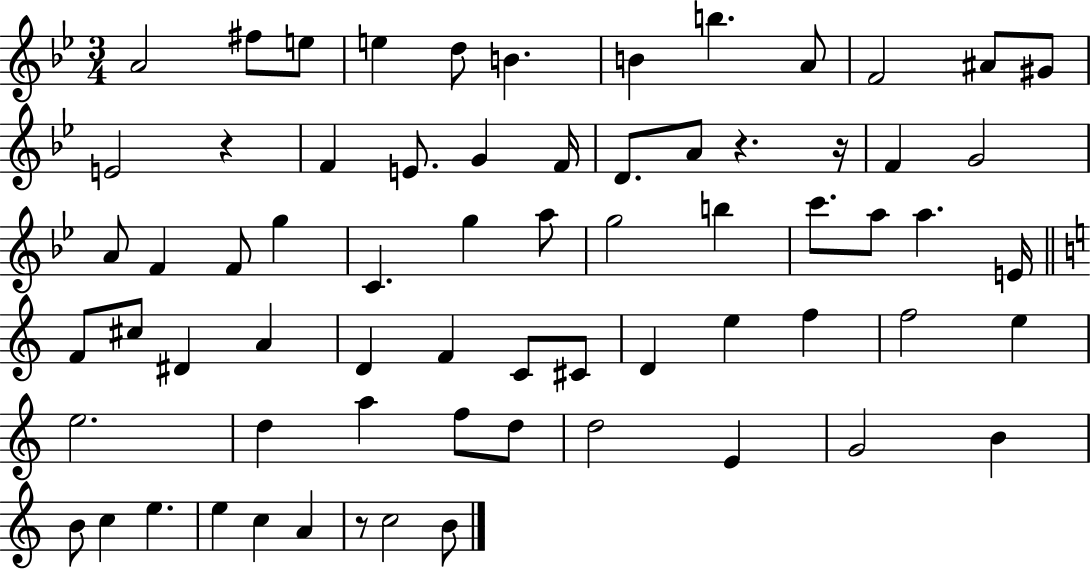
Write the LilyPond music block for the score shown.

{
  \clef treble
  \numericTimeSignature
  \time 3/4
  \key bes \major
  a'2 fis''8 e''8 | e''4 d''8 b'4. | b'4 b''4. a'8 | f'2 ais'8 gis'8 | \break e'2 r4 | f'4 e'8. g'4 f'16 | d'8. a'8 r4. r16 | f'4 g'2 | \break a'8 f'4 f'8 g''4 | c'4. g''4 a''8 | g''2 b''4 | c'''8. a''8 a''4. e'16 | \break \bar "||" \break \key c \major f'8 cis''8 dis'4 a'4 | d'4 f'4 c'8 cis'8 | d'4 e''4 f''4 | f''2 e''4 | \break e''2. | d''4 a''4 f''8 d''8 | d''2 e'4 | g'2 b'4 | \break b'8 c''4 e''4. | e''4 c''4 a'4 | r8 c''2 b'8 | \bar "|."
}